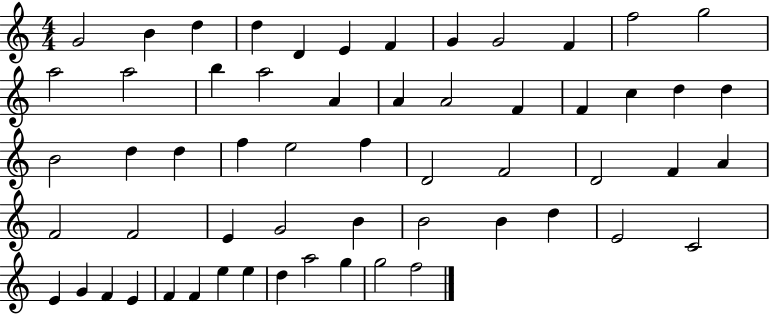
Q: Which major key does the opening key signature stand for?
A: C major